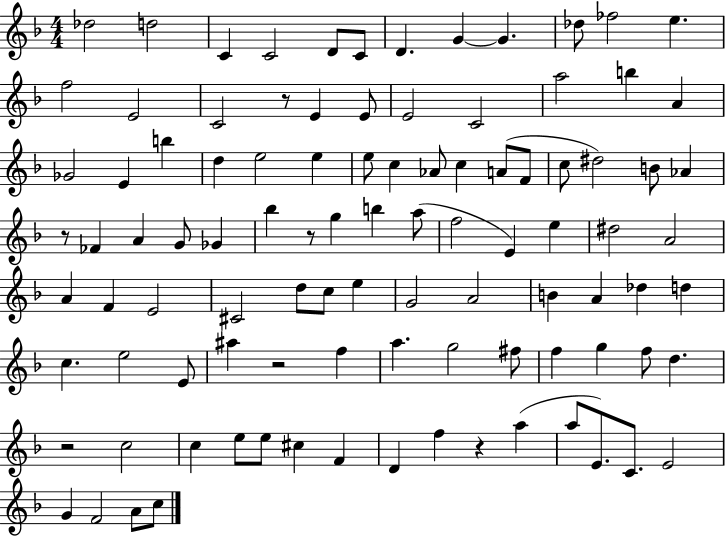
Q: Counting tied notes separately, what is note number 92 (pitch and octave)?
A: A4